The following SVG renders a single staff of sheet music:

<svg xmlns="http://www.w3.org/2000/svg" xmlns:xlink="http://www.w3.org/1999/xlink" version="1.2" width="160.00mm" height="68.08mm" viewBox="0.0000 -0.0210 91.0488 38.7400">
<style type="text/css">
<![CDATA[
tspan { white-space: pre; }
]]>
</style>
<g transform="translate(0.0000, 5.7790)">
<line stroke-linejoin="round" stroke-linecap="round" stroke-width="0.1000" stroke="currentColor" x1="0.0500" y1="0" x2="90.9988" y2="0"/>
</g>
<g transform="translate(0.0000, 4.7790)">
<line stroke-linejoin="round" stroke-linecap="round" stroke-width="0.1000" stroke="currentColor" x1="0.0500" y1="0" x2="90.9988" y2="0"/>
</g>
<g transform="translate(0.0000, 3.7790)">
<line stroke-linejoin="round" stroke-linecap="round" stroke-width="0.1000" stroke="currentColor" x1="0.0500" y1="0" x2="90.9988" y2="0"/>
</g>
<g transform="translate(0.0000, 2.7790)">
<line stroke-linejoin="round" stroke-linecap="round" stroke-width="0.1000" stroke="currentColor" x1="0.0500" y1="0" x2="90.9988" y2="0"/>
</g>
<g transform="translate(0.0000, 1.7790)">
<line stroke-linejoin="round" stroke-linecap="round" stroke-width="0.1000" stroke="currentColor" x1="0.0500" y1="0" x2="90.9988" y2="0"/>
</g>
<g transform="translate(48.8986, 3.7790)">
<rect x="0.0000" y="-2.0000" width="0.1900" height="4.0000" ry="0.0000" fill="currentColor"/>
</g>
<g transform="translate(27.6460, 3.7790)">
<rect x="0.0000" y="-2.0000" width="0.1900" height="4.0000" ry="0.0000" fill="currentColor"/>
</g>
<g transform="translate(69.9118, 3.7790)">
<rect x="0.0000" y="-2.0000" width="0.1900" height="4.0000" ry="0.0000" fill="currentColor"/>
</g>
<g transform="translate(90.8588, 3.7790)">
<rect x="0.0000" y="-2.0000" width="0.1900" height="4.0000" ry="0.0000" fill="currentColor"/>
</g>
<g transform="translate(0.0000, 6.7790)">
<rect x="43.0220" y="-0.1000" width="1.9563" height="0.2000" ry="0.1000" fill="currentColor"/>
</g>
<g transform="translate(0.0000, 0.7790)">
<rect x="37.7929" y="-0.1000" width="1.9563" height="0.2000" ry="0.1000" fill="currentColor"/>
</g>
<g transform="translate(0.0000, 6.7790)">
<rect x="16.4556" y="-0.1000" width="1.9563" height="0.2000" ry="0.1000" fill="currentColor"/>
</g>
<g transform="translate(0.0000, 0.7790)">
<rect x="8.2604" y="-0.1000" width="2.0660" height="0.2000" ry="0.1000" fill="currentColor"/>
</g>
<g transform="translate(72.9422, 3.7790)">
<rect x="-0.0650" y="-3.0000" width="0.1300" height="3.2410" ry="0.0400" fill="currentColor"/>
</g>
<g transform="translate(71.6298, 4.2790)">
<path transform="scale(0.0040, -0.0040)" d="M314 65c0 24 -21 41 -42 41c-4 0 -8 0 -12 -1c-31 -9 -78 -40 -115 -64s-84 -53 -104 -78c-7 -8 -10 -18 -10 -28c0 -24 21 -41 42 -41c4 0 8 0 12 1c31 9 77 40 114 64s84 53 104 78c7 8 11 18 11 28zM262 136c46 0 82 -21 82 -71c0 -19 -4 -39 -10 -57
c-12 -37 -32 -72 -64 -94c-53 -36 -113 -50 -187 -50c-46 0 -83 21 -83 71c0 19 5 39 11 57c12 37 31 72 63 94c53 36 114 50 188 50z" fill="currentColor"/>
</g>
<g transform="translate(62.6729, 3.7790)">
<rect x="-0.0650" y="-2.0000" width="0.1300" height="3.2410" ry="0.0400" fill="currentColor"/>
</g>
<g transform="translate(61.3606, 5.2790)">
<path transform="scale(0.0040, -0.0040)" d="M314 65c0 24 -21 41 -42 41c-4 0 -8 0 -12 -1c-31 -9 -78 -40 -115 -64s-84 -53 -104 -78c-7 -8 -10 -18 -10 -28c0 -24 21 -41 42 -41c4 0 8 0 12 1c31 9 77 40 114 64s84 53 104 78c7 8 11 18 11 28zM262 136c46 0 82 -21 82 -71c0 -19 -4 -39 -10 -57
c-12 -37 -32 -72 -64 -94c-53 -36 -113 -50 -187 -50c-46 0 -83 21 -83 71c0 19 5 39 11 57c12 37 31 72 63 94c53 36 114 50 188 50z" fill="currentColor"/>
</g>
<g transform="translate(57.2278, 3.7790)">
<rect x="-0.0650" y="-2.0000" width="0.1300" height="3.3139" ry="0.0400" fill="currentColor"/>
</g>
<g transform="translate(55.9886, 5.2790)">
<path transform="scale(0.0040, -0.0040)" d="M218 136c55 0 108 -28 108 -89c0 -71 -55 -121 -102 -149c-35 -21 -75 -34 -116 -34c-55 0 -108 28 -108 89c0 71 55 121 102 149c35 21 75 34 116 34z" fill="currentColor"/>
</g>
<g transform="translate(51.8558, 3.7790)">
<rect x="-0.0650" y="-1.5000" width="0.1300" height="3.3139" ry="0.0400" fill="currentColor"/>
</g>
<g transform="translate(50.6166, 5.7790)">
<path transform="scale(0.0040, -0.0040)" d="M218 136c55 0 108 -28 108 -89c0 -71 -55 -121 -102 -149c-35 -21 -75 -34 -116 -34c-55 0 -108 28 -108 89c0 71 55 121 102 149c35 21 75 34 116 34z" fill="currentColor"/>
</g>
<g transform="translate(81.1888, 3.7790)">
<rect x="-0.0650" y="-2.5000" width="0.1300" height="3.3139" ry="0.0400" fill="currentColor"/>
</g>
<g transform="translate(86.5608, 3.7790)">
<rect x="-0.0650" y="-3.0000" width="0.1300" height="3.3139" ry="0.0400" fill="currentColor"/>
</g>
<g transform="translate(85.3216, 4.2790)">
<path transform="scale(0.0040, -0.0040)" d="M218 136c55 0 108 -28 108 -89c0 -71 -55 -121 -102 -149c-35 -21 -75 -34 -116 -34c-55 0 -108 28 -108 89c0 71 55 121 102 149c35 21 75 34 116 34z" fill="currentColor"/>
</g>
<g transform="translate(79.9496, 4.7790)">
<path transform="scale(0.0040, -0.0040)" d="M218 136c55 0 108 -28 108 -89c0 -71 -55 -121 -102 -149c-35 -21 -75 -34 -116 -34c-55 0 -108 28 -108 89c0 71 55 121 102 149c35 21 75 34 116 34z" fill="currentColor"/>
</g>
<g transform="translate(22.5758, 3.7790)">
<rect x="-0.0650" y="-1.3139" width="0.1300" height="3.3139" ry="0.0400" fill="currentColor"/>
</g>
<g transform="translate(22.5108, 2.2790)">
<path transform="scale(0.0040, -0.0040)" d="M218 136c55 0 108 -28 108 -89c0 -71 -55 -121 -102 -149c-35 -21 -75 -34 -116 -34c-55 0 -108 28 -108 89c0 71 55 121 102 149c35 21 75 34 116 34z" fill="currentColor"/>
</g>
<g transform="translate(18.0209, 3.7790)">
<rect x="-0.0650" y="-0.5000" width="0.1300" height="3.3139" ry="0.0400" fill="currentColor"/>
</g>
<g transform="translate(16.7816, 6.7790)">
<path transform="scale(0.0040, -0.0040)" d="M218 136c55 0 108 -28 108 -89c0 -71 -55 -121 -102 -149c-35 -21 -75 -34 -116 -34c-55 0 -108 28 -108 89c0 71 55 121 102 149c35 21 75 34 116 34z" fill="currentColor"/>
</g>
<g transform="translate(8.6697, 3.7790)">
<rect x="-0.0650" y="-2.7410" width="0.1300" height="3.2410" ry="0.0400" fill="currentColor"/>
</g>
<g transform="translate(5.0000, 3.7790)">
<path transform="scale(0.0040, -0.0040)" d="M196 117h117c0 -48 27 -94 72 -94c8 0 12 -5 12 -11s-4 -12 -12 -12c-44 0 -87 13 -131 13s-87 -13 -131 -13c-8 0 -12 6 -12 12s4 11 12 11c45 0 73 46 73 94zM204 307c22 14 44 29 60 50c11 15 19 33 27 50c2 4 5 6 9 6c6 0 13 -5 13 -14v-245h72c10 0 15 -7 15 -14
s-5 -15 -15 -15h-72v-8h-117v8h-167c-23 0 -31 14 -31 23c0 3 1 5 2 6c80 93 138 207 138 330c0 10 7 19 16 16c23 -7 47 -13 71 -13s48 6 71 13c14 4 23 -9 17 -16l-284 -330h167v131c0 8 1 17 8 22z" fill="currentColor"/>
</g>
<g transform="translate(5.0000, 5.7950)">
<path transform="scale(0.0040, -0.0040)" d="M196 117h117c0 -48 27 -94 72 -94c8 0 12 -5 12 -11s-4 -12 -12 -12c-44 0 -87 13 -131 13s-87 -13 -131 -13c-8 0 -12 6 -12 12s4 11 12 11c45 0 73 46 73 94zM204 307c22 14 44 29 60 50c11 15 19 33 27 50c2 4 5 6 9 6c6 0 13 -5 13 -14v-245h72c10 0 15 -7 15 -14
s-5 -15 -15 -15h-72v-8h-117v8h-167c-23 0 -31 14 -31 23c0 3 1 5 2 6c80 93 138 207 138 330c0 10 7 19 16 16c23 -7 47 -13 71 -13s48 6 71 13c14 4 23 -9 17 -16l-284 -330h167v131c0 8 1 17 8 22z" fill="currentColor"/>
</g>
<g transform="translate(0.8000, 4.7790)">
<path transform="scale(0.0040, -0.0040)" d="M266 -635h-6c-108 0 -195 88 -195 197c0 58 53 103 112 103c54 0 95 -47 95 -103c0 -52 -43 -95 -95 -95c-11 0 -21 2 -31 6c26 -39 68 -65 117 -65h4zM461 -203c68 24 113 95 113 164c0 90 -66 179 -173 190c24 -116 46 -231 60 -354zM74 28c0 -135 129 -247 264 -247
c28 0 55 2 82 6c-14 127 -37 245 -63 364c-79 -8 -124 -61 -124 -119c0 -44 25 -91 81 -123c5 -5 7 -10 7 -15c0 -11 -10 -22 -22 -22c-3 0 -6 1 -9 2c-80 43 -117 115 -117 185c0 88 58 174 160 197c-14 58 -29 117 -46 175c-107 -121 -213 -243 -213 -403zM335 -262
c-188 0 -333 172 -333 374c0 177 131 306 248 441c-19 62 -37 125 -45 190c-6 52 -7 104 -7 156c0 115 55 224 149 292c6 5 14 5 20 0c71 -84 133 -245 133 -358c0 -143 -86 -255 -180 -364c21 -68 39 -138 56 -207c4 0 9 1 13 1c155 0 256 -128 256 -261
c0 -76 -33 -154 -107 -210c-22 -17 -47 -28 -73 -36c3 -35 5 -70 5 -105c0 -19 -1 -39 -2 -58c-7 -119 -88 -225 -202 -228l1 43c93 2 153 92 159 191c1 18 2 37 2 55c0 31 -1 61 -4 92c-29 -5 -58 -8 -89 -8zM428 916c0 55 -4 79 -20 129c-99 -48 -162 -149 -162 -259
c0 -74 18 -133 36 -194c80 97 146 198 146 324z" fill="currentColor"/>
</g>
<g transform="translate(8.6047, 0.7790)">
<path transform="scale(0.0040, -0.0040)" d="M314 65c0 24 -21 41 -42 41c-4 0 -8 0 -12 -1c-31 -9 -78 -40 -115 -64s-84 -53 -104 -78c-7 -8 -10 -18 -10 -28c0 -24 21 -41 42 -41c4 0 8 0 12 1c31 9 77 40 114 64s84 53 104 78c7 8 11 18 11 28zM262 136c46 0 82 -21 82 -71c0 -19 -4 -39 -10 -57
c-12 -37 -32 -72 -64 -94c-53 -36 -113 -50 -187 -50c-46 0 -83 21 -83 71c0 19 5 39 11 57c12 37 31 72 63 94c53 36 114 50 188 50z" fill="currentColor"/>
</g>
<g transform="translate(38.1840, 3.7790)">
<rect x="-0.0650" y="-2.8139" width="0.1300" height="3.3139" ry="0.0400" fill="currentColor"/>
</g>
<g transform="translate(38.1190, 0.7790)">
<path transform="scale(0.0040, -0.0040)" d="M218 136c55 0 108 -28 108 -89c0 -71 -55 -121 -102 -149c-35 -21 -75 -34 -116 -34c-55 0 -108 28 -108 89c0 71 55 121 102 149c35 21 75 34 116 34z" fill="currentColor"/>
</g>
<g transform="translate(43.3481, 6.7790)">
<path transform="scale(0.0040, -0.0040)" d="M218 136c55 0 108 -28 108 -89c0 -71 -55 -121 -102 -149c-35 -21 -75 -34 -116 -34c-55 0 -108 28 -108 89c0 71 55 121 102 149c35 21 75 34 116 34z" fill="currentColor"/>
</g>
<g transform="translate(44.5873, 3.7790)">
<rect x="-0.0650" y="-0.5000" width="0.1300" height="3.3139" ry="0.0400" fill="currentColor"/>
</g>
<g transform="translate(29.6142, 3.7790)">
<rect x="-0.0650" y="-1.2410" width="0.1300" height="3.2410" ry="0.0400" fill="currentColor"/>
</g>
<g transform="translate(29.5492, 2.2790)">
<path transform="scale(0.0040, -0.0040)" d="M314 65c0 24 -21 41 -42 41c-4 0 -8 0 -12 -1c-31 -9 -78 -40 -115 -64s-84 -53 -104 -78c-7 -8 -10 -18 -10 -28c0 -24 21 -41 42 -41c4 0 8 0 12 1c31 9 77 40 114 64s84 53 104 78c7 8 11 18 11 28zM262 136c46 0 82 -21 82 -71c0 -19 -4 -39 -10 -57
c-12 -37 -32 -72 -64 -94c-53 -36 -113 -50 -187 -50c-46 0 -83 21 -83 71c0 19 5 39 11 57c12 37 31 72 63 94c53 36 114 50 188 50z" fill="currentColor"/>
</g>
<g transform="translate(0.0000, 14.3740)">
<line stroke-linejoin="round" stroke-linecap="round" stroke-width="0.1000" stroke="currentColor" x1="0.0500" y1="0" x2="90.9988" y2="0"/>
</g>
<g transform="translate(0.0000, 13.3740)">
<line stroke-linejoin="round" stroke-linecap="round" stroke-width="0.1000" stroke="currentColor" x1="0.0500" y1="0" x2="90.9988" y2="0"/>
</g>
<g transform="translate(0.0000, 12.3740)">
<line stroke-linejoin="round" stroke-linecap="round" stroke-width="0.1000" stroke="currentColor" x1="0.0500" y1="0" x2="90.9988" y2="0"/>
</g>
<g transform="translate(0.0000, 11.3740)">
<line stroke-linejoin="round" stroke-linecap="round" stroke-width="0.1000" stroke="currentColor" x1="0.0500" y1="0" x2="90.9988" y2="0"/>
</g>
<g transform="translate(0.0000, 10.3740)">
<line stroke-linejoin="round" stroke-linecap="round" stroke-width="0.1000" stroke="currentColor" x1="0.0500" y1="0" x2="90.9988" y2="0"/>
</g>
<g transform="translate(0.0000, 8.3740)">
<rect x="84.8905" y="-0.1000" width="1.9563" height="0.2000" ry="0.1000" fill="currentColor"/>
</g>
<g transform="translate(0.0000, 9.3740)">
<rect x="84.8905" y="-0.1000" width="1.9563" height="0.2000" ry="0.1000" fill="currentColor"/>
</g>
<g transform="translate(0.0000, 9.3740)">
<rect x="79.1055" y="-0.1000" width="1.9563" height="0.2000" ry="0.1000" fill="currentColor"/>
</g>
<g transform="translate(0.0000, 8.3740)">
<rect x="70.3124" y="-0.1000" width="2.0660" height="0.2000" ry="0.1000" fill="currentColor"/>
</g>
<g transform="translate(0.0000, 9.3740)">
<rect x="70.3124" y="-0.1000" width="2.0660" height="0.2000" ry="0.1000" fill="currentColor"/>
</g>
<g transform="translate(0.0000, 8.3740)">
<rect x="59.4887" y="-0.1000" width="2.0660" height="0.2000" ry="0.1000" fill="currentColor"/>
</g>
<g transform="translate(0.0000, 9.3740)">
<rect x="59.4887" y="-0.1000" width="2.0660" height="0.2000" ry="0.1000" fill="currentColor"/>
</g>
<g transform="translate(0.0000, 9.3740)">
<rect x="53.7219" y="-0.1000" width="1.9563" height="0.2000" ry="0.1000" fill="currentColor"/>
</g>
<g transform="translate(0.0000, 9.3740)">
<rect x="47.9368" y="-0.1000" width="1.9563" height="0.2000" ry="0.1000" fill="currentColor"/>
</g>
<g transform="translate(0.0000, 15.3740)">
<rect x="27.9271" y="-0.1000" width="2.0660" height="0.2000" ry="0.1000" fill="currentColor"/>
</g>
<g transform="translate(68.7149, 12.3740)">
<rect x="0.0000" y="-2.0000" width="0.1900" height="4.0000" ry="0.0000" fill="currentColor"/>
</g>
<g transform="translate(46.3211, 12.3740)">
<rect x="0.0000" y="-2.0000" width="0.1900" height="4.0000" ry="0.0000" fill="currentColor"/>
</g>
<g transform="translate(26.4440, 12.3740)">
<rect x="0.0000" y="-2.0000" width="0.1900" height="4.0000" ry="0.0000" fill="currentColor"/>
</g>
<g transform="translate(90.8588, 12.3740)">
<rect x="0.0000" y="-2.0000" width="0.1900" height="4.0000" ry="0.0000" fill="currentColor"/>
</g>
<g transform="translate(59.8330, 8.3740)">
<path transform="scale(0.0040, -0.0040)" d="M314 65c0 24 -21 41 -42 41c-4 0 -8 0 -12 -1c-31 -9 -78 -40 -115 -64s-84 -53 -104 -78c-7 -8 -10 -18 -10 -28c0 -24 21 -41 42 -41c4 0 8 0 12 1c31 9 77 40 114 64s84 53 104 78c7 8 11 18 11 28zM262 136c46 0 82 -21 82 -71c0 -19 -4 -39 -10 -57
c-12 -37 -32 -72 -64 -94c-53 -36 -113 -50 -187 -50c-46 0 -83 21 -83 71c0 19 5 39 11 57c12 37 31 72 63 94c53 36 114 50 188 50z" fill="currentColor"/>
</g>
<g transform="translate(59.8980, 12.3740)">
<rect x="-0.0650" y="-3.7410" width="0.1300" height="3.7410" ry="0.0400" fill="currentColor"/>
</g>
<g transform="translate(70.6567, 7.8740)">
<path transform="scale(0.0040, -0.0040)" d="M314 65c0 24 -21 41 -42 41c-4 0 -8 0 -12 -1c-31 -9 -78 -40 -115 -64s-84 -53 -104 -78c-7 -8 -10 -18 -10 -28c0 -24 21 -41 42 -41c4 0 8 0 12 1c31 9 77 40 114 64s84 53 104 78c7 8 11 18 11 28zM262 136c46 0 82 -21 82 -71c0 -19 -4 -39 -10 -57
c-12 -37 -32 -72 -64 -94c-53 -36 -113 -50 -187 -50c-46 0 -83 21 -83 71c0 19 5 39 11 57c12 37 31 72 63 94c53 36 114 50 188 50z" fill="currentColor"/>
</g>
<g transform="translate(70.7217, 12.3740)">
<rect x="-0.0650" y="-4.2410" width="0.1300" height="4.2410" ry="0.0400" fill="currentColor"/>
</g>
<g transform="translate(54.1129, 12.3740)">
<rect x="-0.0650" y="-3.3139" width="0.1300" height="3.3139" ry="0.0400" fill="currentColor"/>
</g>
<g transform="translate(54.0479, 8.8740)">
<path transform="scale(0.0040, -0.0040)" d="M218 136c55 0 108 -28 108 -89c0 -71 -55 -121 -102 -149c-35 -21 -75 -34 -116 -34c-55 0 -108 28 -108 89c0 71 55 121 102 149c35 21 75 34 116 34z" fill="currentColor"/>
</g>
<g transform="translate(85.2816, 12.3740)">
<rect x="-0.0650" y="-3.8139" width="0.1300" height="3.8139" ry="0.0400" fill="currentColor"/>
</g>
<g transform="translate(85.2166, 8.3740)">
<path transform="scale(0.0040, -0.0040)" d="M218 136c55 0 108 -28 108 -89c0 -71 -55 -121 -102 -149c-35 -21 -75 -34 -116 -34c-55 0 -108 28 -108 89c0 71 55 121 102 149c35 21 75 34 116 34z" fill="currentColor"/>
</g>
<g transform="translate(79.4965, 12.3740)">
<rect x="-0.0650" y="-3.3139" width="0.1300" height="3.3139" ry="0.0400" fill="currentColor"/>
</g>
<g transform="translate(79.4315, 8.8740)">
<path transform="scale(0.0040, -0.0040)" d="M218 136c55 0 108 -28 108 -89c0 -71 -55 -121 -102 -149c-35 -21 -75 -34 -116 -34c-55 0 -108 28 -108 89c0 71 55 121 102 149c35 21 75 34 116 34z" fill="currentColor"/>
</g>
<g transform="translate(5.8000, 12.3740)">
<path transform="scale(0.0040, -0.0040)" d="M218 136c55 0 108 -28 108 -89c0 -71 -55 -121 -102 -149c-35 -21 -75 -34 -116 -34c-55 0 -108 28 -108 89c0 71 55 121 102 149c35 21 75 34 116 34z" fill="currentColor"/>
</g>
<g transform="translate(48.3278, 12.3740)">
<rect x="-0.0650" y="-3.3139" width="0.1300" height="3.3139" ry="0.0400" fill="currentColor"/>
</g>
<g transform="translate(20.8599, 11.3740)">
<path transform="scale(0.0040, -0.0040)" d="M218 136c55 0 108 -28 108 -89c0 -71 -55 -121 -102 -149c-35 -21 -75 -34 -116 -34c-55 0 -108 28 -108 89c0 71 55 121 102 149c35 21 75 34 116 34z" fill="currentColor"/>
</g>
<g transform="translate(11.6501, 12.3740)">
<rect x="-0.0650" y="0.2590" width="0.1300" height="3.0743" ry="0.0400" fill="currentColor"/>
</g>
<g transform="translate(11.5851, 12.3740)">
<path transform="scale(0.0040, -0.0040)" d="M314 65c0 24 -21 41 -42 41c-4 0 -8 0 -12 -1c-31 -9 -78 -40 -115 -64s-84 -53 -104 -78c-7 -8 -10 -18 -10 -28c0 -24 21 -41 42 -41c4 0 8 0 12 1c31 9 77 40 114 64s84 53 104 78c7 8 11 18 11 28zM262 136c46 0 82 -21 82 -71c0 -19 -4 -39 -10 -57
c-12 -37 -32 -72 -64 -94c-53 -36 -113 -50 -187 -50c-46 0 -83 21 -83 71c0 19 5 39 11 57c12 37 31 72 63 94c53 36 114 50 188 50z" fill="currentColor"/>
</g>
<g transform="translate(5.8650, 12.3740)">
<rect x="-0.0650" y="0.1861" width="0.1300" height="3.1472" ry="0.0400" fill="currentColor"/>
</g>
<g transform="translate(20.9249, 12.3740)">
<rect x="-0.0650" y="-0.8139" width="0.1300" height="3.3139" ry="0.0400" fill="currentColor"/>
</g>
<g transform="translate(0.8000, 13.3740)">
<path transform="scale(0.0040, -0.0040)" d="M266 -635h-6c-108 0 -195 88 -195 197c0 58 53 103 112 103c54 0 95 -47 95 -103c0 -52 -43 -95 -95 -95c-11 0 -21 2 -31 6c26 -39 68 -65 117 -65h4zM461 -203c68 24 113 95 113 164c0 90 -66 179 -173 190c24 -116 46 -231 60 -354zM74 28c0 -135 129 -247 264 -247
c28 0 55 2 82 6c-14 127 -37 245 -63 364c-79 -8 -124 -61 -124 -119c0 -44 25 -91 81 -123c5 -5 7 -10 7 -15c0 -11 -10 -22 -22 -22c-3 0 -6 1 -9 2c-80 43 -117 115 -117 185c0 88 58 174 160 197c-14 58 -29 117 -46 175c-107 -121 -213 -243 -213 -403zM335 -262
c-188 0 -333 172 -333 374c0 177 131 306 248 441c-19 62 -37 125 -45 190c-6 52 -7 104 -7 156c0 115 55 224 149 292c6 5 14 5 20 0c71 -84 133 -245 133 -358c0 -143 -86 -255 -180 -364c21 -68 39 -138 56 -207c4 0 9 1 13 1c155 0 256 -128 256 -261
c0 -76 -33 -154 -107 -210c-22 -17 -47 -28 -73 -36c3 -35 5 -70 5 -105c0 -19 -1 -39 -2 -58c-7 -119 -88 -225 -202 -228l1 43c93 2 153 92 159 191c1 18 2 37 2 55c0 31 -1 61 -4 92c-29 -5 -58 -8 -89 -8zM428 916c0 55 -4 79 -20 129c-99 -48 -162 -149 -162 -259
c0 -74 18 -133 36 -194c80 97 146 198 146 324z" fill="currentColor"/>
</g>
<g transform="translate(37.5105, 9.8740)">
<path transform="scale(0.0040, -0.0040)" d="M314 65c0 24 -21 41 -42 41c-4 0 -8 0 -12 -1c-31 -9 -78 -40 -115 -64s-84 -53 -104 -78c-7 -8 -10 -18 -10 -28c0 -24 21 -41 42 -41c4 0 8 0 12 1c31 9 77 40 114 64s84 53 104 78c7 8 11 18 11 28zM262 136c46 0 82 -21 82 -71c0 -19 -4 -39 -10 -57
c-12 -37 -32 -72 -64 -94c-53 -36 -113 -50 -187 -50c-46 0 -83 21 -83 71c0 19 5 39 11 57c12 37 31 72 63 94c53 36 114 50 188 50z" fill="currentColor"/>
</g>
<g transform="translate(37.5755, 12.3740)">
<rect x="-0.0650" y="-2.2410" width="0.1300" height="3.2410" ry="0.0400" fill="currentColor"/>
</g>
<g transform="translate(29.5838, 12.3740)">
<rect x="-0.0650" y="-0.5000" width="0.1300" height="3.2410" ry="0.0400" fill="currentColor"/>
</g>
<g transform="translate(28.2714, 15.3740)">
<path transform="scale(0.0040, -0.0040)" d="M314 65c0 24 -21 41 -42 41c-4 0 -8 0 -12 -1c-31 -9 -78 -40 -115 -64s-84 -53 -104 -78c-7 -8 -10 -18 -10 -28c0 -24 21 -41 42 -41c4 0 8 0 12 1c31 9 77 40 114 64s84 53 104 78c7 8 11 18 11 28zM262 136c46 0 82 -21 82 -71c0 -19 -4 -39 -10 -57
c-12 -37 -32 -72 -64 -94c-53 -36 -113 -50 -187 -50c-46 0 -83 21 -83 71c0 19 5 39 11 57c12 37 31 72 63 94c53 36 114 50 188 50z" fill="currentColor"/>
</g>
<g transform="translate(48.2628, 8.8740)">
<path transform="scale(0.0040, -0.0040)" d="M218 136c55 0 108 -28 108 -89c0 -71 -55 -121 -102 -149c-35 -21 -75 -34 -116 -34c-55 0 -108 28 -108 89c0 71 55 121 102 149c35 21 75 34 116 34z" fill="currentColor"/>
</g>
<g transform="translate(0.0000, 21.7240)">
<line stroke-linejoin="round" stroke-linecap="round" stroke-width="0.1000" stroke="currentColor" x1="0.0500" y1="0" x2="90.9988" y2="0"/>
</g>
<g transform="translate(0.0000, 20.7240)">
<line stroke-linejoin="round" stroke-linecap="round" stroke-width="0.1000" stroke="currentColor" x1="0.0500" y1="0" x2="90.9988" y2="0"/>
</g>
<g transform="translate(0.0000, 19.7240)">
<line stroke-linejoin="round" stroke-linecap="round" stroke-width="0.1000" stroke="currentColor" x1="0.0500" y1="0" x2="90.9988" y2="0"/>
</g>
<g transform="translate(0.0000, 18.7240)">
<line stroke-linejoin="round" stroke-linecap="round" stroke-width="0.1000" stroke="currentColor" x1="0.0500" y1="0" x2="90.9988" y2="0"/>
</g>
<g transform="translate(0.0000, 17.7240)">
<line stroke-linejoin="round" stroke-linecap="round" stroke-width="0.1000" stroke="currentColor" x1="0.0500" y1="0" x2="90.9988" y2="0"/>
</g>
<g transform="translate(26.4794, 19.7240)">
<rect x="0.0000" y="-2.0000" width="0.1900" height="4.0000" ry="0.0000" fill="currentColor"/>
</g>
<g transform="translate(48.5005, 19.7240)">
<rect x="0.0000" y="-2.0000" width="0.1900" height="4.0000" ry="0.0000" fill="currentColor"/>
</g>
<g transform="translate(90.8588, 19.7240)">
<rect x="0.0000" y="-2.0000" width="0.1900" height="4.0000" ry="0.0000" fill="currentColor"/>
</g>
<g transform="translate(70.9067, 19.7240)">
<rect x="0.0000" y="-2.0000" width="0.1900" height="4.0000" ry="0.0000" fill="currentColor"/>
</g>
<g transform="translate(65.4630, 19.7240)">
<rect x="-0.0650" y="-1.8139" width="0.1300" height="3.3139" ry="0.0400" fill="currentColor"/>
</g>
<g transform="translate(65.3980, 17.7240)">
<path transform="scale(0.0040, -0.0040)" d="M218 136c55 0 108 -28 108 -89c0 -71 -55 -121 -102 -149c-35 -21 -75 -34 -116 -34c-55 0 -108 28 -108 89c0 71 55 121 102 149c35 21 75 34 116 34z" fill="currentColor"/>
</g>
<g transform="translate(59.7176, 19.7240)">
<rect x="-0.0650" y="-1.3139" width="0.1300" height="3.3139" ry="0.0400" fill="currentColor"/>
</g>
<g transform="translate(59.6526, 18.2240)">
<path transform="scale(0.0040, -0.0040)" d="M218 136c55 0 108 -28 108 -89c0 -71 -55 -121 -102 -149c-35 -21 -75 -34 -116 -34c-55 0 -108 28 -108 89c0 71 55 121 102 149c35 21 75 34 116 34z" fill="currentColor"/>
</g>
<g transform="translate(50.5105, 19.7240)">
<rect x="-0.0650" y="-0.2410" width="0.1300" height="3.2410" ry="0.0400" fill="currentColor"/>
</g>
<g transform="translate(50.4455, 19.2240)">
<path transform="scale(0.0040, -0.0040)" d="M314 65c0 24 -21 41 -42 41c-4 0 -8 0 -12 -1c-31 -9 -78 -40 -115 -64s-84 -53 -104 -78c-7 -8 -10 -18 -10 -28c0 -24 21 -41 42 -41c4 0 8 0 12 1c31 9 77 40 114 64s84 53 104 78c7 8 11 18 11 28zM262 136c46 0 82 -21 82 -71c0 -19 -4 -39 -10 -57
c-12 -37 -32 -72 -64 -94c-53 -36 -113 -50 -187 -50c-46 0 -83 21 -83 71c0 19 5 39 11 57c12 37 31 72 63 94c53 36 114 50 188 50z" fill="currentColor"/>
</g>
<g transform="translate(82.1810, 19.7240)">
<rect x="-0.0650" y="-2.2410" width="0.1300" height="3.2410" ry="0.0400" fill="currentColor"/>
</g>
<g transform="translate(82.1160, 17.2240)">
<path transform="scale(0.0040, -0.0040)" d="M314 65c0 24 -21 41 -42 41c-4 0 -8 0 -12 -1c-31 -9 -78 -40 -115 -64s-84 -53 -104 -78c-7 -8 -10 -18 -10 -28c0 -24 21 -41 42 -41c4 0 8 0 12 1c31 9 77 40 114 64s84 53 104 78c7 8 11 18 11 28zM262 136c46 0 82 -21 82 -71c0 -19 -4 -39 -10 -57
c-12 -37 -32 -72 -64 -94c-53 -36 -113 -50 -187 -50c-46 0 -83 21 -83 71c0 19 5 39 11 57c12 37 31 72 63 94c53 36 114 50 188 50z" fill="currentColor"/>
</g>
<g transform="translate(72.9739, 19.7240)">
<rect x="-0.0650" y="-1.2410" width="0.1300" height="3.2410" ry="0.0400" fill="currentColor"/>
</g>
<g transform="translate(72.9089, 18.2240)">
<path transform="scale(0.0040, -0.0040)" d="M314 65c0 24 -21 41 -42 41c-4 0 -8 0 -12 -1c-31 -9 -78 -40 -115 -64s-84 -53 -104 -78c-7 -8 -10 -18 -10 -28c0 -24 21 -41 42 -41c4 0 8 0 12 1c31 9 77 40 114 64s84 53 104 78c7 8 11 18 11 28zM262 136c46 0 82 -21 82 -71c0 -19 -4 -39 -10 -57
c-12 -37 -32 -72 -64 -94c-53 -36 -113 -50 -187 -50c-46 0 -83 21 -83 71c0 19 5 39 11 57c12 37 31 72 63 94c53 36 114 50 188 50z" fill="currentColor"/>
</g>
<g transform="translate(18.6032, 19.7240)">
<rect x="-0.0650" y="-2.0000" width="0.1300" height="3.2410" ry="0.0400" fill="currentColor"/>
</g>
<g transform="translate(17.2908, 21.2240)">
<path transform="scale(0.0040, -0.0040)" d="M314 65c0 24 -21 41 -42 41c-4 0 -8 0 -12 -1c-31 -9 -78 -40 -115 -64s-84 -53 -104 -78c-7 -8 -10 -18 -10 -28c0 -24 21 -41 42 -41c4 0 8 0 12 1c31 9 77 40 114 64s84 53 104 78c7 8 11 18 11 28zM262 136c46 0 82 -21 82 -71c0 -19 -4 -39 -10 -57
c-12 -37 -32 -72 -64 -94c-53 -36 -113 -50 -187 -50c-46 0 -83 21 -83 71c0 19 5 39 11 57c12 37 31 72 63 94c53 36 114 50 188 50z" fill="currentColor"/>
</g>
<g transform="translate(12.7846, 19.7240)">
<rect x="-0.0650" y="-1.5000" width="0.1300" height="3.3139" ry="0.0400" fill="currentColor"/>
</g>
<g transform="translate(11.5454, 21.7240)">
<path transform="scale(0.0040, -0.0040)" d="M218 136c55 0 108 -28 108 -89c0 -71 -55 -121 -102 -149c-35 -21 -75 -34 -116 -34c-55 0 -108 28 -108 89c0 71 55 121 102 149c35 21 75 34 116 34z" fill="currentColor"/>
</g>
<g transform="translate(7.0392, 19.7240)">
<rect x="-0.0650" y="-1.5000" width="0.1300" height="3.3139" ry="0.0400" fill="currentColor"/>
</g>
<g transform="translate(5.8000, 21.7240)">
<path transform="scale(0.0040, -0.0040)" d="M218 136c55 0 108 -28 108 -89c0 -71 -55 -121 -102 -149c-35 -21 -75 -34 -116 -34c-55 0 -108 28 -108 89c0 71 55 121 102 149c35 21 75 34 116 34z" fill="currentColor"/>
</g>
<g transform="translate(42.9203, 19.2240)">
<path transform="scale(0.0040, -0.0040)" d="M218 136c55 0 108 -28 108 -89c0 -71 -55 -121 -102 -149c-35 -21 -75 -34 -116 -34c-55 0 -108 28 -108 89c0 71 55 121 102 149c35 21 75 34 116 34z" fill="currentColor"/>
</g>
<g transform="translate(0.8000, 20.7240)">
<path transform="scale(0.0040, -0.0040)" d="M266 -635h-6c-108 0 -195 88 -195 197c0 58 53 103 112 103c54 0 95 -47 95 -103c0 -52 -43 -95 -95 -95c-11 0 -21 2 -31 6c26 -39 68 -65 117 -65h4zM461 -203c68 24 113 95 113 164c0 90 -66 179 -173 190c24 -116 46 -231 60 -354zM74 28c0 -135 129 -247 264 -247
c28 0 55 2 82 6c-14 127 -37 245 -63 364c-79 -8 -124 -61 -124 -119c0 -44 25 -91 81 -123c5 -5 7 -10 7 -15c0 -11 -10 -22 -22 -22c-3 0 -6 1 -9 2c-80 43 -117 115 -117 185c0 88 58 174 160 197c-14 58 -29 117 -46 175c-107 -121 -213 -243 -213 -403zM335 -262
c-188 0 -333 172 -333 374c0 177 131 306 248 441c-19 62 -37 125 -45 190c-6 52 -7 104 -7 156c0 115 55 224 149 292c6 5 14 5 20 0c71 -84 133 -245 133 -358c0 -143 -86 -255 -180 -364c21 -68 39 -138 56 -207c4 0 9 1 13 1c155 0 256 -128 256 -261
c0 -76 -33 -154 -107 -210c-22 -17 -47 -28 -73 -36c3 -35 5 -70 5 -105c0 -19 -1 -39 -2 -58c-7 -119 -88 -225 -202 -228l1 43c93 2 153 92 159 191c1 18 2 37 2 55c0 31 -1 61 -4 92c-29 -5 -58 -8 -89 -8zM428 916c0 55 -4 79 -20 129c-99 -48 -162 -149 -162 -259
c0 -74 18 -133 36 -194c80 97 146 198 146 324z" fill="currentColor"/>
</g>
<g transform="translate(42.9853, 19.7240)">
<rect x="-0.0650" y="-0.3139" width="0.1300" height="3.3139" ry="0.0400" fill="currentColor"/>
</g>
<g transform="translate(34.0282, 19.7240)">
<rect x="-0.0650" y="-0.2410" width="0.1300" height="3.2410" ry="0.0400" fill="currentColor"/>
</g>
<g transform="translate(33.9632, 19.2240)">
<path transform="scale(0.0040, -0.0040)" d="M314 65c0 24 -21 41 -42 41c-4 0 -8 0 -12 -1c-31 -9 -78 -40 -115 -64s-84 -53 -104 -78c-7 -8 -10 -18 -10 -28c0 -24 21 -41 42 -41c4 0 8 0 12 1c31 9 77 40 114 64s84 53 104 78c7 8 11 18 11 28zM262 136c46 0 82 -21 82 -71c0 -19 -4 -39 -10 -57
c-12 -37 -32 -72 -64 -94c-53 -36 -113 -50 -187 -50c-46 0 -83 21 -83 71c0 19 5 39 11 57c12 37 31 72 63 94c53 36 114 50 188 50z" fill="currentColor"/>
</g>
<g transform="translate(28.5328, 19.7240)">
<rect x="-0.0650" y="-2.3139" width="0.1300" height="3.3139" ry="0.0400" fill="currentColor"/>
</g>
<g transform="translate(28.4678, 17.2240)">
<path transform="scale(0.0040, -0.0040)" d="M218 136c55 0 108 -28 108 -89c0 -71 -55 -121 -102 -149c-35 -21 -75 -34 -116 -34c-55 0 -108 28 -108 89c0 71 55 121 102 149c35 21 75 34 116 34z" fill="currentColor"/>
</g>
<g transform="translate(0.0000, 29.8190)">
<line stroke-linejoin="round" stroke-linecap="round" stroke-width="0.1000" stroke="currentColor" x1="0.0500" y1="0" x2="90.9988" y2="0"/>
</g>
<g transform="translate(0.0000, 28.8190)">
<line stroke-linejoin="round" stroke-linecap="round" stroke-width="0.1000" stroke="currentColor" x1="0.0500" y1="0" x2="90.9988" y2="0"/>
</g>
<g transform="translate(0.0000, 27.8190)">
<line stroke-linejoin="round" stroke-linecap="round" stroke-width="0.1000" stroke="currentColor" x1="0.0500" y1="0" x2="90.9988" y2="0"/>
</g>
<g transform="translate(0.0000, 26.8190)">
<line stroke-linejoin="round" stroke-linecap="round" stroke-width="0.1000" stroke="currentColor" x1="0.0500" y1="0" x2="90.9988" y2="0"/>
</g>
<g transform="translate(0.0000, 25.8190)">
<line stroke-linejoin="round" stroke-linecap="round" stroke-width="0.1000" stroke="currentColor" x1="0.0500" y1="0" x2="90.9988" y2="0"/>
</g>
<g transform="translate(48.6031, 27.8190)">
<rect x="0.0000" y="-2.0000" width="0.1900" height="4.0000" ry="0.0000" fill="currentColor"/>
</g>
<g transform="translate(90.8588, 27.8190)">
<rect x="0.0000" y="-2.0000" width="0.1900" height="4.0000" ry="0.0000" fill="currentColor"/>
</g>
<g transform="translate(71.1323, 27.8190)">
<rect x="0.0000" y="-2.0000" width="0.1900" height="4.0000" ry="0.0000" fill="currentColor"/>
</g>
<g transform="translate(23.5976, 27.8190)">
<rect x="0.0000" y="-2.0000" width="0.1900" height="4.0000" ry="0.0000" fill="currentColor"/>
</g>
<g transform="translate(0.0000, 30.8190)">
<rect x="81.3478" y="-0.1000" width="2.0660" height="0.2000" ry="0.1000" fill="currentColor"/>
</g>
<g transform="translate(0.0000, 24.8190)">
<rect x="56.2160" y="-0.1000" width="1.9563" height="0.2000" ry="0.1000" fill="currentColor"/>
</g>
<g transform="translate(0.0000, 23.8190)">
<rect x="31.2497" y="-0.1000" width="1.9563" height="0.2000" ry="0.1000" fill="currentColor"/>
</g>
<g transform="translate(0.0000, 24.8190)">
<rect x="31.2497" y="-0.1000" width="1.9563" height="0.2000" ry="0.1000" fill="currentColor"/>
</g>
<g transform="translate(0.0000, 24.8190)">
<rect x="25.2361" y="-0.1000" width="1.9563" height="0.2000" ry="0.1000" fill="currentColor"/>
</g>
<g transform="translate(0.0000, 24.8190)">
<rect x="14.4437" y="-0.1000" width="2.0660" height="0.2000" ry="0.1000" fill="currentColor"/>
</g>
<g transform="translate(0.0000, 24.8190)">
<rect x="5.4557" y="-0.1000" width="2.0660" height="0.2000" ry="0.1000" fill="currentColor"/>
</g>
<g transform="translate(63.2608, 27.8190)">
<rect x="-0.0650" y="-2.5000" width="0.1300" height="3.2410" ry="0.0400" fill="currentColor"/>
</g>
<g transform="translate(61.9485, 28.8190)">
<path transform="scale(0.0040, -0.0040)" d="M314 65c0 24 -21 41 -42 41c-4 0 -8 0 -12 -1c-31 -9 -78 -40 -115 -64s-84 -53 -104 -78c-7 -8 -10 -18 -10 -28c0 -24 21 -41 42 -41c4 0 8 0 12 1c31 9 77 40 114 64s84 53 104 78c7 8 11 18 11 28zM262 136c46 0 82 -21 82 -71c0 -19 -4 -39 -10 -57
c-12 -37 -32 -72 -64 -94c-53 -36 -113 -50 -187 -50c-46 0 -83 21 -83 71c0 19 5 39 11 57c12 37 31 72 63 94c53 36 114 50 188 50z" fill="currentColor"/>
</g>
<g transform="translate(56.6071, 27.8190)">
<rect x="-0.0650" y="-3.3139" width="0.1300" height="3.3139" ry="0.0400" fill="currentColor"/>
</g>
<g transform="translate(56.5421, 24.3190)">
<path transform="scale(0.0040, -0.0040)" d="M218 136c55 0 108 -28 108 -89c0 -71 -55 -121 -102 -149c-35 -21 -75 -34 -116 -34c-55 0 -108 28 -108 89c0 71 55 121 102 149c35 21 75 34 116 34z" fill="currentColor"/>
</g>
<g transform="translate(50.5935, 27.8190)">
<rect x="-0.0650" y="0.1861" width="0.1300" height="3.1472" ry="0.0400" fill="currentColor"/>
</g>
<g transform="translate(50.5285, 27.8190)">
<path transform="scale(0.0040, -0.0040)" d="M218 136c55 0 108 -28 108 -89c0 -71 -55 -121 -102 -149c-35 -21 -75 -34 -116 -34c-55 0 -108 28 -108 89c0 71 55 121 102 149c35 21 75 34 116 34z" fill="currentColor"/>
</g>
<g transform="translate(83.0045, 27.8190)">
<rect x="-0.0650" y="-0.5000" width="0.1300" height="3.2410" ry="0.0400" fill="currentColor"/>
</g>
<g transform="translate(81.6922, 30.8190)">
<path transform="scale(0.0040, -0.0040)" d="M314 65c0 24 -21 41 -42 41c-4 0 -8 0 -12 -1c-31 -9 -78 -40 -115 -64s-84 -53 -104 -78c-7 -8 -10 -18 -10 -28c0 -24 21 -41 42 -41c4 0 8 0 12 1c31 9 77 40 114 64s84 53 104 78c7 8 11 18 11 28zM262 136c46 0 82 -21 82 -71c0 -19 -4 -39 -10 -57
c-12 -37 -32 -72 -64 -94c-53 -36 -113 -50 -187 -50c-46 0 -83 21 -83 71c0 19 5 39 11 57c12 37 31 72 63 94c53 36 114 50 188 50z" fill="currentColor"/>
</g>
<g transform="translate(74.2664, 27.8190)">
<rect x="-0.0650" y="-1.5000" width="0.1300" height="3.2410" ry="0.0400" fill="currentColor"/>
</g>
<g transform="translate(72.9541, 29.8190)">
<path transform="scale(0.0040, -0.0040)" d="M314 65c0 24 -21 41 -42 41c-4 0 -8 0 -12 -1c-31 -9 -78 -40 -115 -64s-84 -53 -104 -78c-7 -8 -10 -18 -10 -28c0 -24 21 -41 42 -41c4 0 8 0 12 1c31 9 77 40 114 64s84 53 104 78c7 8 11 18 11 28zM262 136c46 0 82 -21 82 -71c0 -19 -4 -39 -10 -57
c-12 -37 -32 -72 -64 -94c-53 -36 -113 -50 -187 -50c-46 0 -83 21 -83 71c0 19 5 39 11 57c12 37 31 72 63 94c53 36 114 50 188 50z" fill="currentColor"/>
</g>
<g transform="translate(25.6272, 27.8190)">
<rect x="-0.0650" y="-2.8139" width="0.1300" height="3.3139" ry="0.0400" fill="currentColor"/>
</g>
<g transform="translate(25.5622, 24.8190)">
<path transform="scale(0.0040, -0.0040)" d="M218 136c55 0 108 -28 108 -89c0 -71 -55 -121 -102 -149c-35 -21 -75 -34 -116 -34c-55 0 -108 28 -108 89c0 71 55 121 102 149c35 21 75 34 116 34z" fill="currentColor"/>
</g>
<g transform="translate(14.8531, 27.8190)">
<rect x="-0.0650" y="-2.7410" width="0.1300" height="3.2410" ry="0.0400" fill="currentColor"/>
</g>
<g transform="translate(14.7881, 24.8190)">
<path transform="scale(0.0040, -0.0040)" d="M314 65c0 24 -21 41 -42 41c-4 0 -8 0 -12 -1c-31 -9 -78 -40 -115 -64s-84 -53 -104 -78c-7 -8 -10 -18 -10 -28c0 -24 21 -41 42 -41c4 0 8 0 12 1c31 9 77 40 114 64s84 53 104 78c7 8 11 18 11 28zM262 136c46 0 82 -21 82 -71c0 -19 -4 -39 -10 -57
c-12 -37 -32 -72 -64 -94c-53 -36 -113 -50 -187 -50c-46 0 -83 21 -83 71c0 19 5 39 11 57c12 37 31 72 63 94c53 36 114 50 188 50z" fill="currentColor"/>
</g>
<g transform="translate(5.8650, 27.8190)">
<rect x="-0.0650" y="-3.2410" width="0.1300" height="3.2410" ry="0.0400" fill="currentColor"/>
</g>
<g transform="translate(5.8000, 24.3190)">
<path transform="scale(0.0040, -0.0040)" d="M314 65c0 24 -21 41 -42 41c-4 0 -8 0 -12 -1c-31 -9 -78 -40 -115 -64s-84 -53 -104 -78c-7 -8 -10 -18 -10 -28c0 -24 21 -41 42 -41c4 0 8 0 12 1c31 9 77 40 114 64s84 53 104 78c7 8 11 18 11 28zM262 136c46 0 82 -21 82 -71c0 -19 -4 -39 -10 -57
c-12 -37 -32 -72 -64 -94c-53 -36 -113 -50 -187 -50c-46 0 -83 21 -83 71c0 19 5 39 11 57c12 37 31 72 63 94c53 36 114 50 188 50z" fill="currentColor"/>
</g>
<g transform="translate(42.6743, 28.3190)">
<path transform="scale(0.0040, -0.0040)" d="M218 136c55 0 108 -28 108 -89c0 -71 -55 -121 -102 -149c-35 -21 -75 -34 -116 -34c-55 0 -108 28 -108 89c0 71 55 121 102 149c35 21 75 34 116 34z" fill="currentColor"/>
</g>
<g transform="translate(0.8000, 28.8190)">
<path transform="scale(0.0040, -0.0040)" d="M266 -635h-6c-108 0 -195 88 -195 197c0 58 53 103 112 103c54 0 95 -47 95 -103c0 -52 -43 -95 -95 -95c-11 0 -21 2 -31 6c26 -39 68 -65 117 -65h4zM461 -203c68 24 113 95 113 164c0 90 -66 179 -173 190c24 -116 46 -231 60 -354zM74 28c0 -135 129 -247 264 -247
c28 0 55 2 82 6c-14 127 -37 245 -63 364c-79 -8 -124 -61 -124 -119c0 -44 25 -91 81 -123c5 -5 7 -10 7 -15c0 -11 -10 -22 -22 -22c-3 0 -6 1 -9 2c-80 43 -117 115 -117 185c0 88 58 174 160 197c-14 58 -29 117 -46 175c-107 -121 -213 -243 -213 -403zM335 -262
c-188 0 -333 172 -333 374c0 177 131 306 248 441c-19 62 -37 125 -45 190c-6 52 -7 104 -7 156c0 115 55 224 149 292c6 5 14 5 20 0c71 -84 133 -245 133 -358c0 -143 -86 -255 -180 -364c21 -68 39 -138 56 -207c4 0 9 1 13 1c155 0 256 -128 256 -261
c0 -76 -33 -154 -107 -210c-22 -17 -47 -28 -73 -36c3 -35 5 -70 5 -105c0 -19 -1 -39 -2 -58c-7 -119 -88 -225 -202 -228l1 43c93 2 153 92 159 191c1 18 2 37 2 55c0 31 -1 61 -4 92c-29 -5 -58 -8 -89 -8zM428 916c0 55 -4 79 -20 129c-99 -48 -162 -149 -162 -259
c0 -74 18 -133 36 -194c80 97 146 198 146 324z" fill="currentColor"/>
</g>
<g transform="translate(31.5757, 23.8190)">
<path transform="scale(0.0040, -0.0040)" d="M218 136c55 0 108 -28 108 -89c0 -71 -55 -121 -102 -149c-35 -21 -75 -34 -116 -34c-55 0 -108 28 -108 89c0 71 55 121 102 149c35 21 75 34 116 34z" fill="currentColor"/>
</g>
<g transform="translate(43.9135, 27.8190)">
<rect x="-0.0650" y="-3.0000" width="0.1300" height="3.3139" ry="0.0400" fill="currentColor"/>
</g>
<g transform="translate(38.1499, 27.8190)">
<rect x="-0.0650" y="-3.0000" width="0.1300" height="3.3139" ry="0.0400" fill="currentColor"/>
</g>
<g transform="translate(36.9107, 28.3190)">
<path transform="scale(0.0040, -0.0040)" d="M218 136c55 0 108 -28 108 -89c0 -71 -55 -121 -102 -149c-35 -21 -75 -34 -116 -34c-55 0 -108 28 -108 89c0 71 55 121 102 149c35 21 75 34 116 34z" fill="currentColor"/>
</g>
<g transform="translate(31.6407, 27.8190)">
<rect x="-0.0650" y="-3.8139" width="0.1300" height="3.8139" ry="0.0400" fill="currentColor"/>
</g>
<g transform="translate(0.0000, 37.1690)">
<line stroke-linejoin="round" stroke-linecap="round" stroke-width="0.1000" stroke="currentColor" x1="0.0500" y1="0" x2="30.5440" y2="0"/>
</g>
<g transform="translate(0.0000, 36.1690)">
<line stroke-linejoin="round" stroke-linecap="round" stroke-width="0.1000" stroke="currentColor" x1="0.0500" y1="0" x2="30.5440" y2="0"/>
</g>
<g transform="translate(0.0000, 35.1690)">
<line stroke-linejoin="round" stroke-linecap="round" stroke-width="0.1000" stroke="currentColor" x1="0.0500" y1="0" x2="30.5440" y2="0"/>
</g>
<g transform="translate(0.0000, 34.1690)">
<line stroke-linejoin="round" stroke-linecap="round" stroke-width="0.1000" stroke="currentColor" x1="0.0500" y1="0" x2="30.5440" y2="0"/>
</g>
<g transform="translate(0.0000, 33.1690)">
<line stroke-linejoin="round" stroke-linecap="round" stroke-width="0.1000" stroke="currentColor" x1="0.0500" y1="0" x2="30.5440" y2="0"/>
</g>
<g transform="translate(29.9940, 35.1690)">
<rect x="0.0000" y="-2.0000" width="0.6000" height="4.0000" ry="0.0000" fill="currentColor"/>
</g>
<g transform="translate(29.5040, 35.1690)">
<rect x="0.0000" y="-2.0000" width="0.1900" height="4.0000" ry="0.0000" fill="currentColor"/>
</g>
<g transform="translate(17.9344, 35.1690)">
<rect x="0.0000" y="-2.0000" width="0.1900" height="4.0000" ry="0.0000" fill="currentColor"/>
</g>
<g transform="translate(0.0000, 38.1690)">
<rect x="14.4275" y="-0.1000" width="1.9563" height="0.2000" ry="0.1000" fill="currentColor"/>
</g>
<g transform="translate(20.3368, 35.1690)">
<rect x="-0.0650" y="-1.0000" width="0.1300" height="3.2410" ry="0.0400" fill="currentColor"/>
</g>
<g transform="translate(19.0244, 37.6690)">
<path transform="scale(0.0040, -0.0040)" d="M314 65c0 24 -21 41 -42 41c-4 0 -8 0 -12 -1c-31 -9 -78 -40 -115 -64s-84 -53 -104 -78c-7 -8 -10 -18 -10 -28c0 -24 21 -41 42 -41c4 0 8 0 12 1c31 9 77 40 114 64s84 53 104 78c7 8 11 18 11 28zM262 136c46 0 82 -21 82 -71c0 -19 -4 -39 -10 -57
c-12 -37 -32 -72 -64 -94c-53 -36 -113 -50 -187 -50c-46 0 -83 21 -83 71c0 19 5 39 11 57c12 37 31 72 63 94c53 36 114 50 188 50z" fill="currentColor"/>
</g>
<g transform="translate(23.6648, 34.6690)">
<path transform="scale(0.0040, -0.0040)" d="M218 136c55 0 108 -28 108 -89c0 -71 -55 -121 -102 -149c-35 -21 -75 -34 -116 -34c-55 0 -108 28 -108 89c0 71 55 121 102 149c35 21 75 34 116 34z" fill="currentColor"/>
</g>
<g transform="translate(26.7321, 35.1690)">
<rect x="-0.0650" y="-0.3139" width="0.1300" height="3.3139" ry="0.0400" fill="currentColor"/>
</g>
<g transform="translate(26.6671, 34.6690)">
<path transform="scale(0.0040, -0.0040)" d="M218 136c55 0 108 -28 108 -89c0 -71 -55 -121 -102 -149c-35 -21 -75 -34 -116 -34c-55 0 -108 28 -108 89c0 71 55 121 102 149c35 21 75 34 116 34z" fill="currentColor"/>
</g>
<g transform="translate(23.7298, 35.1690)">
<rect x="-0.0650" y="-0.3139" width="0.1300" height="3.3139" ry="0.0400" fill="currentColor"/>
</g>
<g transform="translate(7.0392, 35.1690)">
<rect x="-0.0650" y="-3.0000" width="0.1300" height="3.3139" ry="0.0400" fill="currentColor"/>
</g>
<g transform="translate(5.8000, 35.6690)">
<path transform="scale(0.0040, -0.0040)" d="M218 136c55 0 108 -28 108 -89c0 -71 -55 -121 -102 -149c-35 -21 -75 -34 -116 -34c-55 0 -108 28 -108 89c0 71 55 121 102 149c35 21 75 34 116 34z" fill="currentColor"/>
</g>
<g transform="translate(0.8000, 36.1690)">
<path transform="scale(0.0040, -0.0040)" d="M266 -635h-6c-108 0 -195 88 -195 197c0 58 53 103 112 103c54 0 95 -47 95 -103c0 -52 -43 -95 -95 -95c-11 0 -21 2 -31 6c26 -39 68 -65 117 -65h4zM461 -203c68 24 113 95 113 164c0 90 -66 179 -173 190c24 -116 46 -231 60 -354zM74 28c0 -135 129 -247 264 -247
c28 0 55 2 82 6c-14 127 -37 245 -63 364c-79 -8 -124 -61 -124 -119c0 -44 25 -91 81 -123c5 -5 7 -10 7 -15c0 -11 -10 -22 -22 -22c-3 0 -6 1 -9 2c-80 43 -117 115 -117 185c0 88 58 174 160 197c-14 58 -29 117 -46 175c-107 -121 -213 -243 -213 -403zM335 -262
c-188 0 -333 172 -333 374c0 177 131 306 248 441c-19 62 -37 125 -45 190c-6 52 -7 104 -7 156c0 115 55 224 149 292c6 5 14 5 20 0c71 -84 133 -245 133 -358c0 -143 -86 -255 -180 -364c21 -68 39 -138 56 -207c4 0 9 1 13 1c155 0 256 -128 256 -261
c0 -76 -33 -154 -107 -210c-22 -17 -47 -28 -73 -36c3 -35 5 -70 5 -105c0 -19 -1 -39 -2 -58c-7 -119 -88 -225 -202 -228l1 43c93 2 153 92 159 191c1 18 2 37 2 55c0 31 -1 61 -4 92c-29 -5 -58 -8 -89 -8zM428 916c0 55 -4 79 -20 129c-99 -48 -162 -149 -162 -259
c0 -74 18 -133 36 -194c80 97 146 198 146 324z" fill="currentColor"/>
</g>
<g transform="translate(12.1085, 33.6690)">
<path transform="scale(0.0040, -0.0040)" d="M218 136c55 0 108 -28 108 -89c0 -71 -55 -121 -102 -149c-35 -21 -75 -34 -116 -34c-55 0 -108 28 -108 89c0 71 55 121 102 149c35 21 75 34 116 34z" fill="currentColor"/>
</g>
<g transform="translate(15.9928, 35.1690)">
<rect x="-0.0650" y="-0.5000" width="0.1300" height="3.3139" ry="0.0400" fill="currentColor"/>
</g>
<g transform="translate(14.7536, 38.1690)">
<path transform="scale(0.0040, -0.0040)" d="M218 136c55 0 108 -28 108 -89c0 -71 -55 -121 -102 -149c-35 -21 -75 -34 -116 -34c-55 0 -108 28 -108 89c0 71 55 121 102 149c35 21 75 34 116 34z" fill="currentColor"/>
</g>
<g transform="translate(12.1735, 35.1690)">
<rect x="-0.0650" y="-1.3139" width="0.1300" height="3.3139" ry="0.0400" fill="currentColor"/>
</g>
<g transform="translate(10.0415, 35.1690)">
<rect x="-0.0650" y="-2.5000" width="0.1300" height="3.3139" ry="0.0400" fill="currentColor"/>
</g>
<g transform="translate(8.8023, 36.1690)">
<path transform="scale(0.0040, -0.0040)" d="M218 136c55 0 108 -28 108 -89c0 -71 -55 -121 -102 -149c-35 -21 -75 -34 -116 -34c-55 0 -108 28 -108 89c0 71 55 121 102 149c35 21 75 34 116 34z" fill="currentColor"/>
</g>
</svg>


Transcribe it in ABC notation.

X:1
T:
M:4/4
L:1/8
K:C
a4 C2 e2 | e4 a2 C2 | E2 F2 F4 | A4 G2 A2 |
B2 B4 d2 | C4 g4 | b2 b2 c'4 | d'4 b2 c'2 |
E2 E2 F4 | g2 c4 c2 | c4 e2 f2 | e4 g4 |
b4 a4 | a2 c'2 A2 A2 | B2 b2 G4 | E4 C4 |
A2 G2 e2 C2 | D4 c2 c2 |]